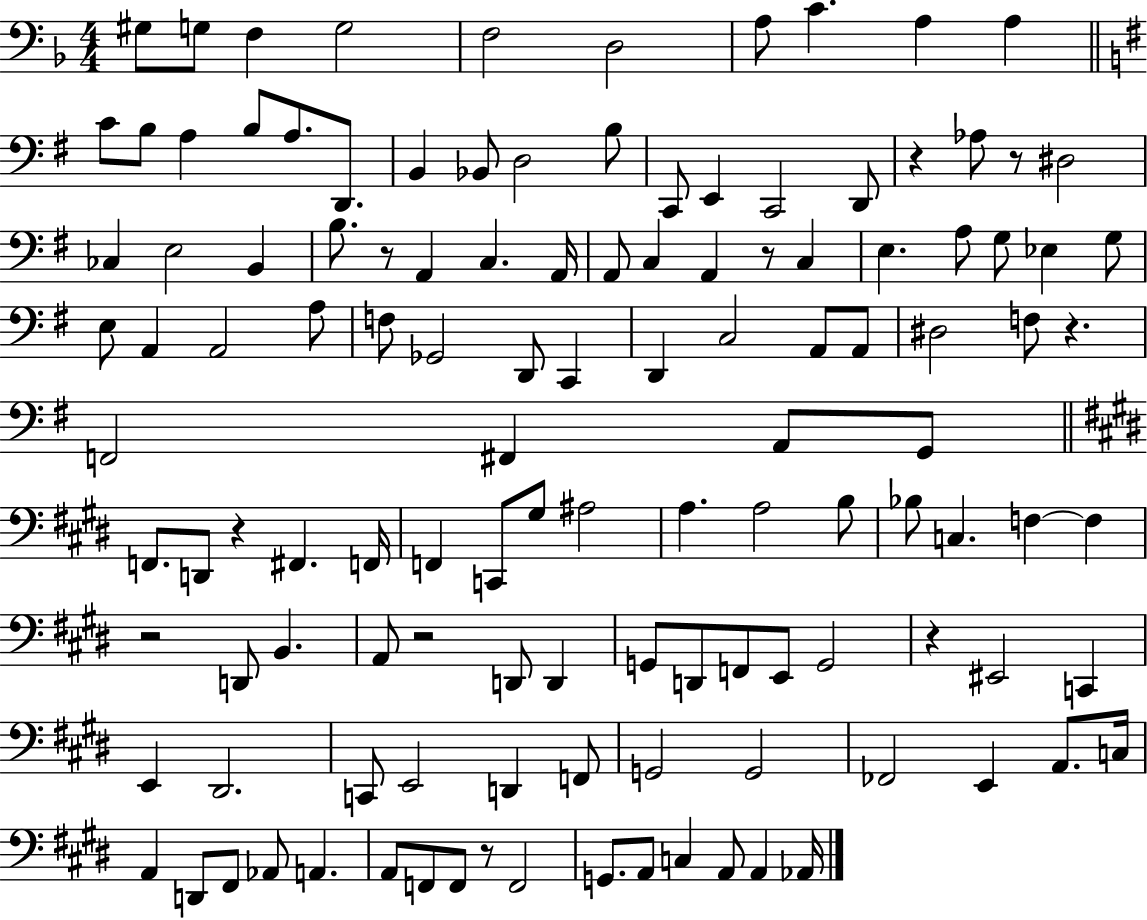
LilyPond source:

{
  \clef bass
  \numericTimeSignature
  \time 4/4
  \key f \major
  gis8 g8 f4 g2 | f2 d2 | a8 c'4. a4 a4 | \bar "||" \break \key g \major c'8 b8 a4 b8 a8. d,8. | b,4 bes,8 d2 b8 | c,8 e,4 c,2 d,8 | r4 aes8 r8 dis2 | \break ces4 e2 b,4 | b8. r8 a,4 c4. a,16 | a,8 c4 a,4 r8 c4 | e4. a8 g8 ees4 g8 | \break e8 a,4 a,2 a8 | f8 ges,2 d,8 c,4 | d,4 c2 a,8 a,8 | dis2 f8 r4. | \break f,2 fis,4 a,8 g,8 | \bar "||" \break \key e \major f,8. d,8 r4 fis,4. f,16 | f,4 c,8 gis8 ais2 | a4. a2 b8 | bes8 c4. f4~ f4 | \break r2 d,8 b,4. | a,8 r2 d,8 d,4 | g,8 d,8 f,8 e,8 g,2 | r4 eis,2 c,4 | \break e,4 dis,2. | c,8 e,2 d,4 f,8 | g,2 g,2 | fes,2 e,4 a,8. c16 | \break a,4 d,8 fis,8 aes,8 a,4. | a,8 f,8 f,8 r8 f,2 | g,8. a,8 c4 a,8 a,4 aes,16 | \bar "|."
}